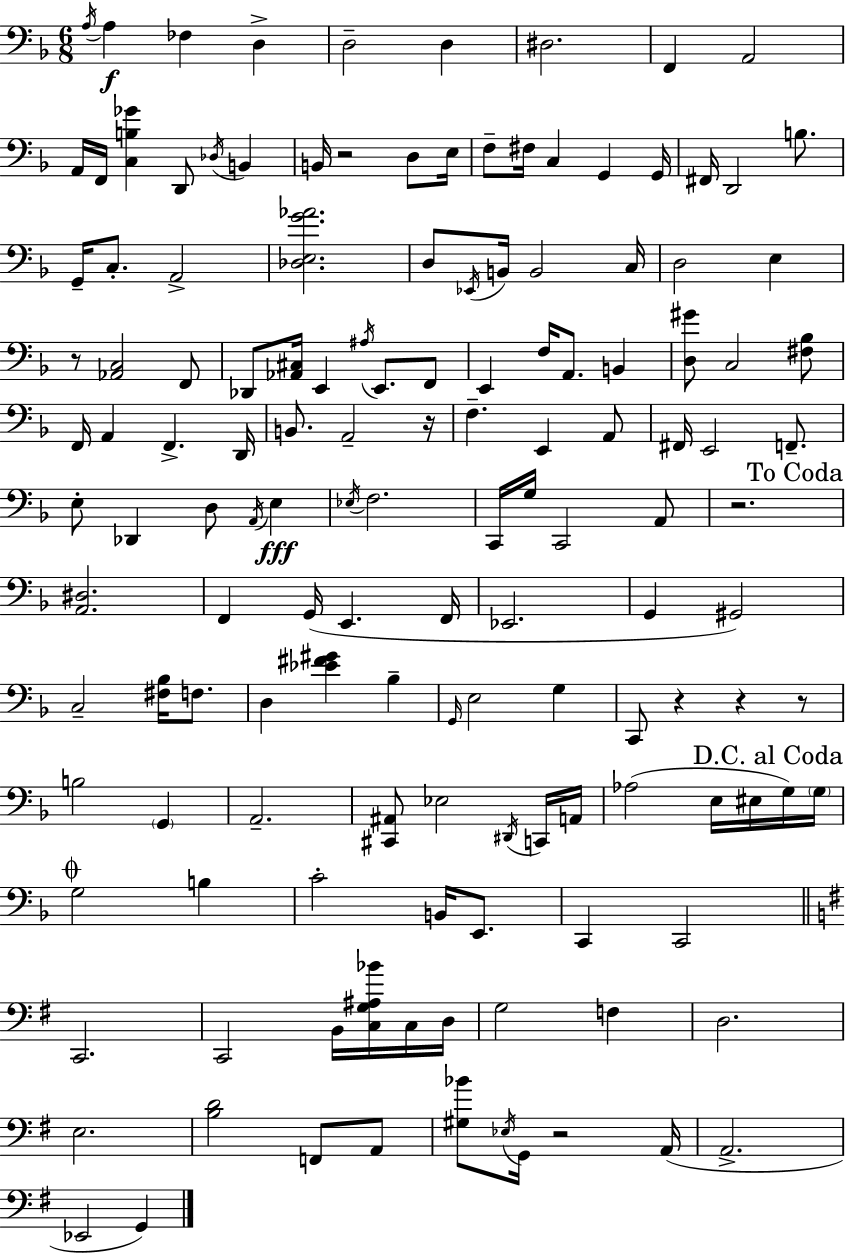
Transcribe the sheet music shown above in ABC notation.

X:1
T:
M:6/8
L:1/8
K:F clef=bass
{/A,/2} !f!A,2 _F,2 !accent!D,2 | !tenuto!D,4 D,2 | ^D,6 | F,,2 A,,4 |
A,,/2 F,,/2 [C,=B,_G]2 D,, {/_D,/2} =B,,2 | =B,,/2 z4 D, E,/2 | !tenuto!F, ^F,/2 C,2 G,,2 G,,/2 | ^F,,/2 D,,4 =B,3/2 |
!tenuto!G,,/2 .C,3/2 !accent!A,,4 | [_D,E,G_A]6 | D, {/_E,,/2} =B,,/2 =B,,4 C,/2 | D,4 E,2 |
z [_A,,C,]4 F,, | _D,, [_A,,^C,]/2 E,,2 {/^A,/2} E,,3/2 F,, | E,,2 F,/2 A,,3/2 =B,,2 | [D,^G] C,4 [^F,B,] |
F,,/2 A,,2 !accent!F,,3 D,,/2 | =B,,3/2 !tenuto!A,,4 z/2 | !tenuto!F,3 E,,2 A,, | ^F,,/2 E,,4 !tenuto!=F,,3/2 |
.E, _D,,2 =D, {/A,,/2} !fff!E,2 | {/_E,/2} F,6 | C,,/2 G,/2 C,,4 A,, | z6 "^To Coda"|
[A,,^D,]6 | F,,2 (G,,/2 E,,3 F,,/2 | _E,,6 | G,,2 ^G,,4) |
!tenuto!C,4 [^F,B,]/2 =F,3/2 | D,2 [_E^F^G]2 !tenuto!B,2 | {G,,/2} E,4 G,2 | C,, z2 z2 z |
=B,4 G,,2 | !tenuto!A,,6 | [^C,,^A,,] _E,4 {/^D,,/2} =C,,/2 =A,,/2 | (_A,4 E,/2 ^E,/2 G,/2) G,/2 "^D.C. al Coda"|
!coda!G,4 =B,2 | .C4 =B,,/2 E,,3/2 | C,,2 C,,4 ||
K:Em clef=bass
C,,6 | C,,4 B,,/2 [C,G,^A,_B]/2 C,/2 D,/2 | G,4 =F,2 | D,6 |
E,6 | [B,D]4 =F,, A,, | [^G,_B] {/_E,/2} =G,,/2 z4 (A,,/2 | !accent!A,,6 |
_E,,4 G,,2) |]